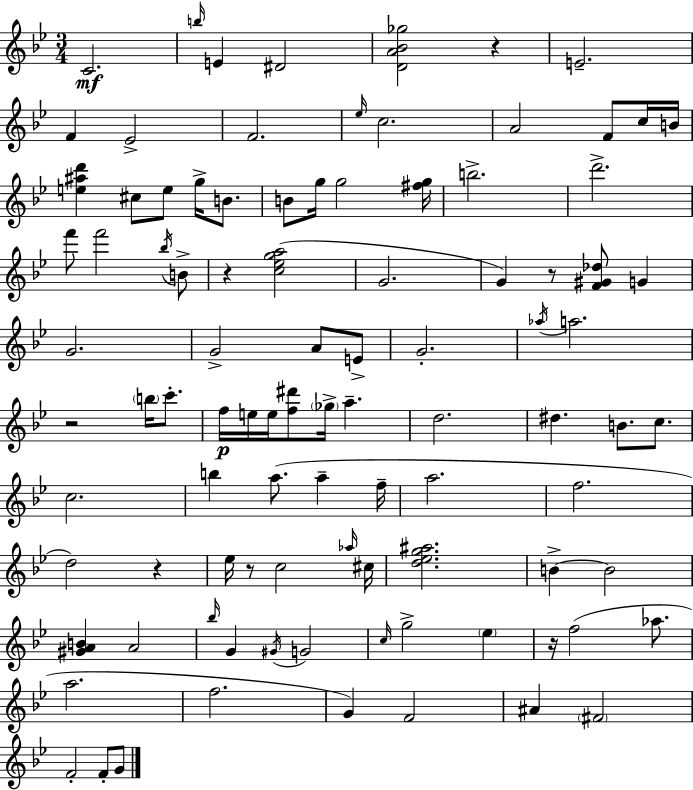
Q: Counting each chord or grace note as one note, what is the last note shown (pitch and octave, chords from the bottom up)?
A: G4